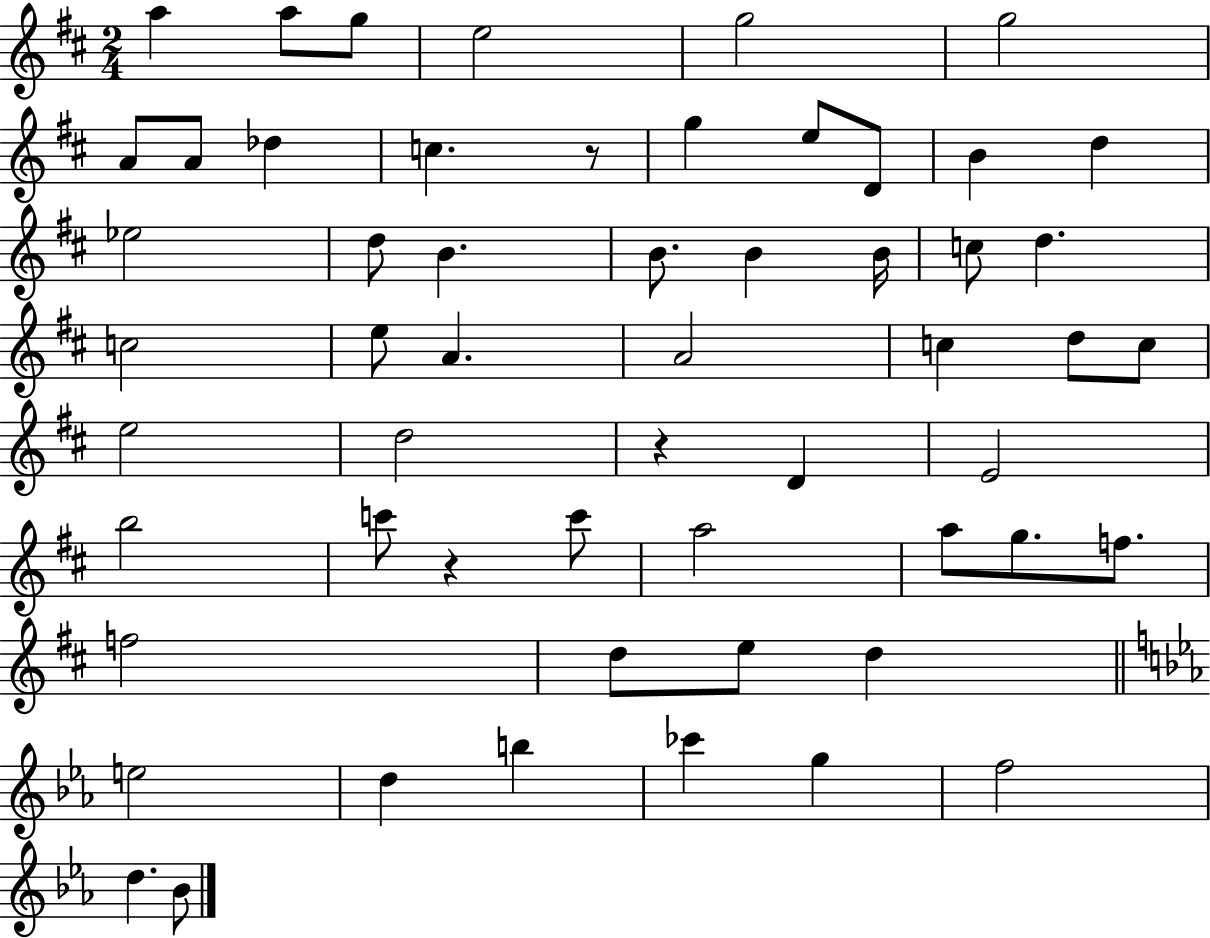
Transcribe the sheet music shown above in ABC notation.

X:1
T:
M:2/4
L:1/8
K:D
a2 a g | e4 | g4 | g4 |
A A _d2 | =c3 z | g2 e D | B2 d2 |
_e4 | d B3 | B3/2 B2 B/2 | =c d3 |
=c4 | e A3 | A4 | =c2 d =c |
e4 | d4 | z2 D2 | E4 |
b4 | =c' z2 =c' | a4 | a g3/2 =f3/2 |
=f4 | d e d2 ||
K:Cm
=e4 | d2 =b2 | _c'2 g2 | f4 |
d3 B |]